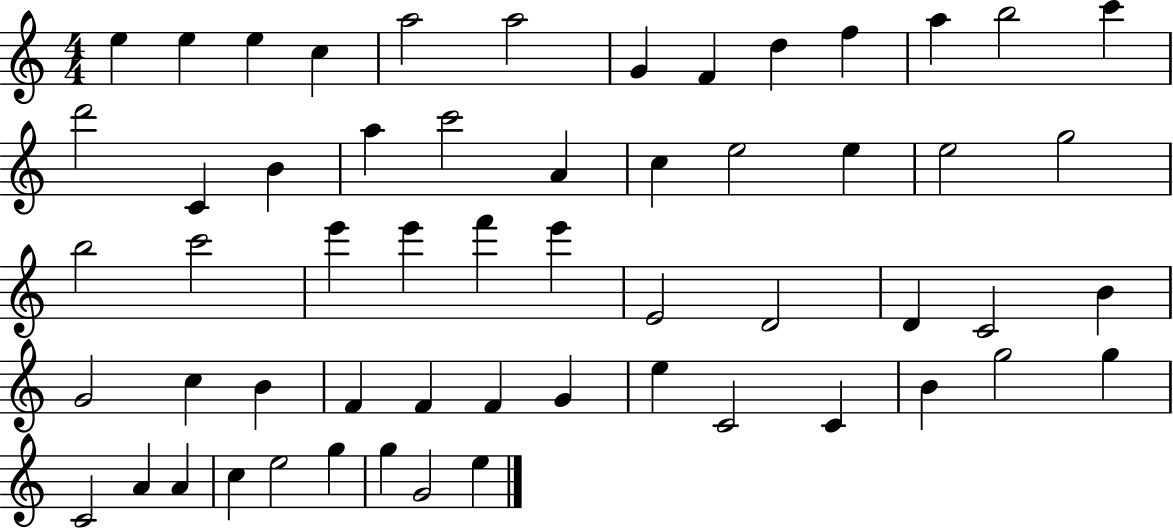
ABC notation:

X:1
T:
M:4/4
L:1/8
K:C
e2 e2 e2 c2 | a4 a4 | G2 F2 d2 f2 | a2 b4 c'2 |
d'4 C2 B2 | a2 c'4 A2 | c2 e4 e2 | e4 g4 |
b4 c'4 | e'2 e'2 f'2 e'2 | E4 D4 | D2 C4 B2 |
G4 c2 B2 | F2 F2 F2 G2 | e2 C4 C2 | B2 g4 g2 |
C4 A2 A2 | c2 e4 g2 | g2 G4 e2 |]